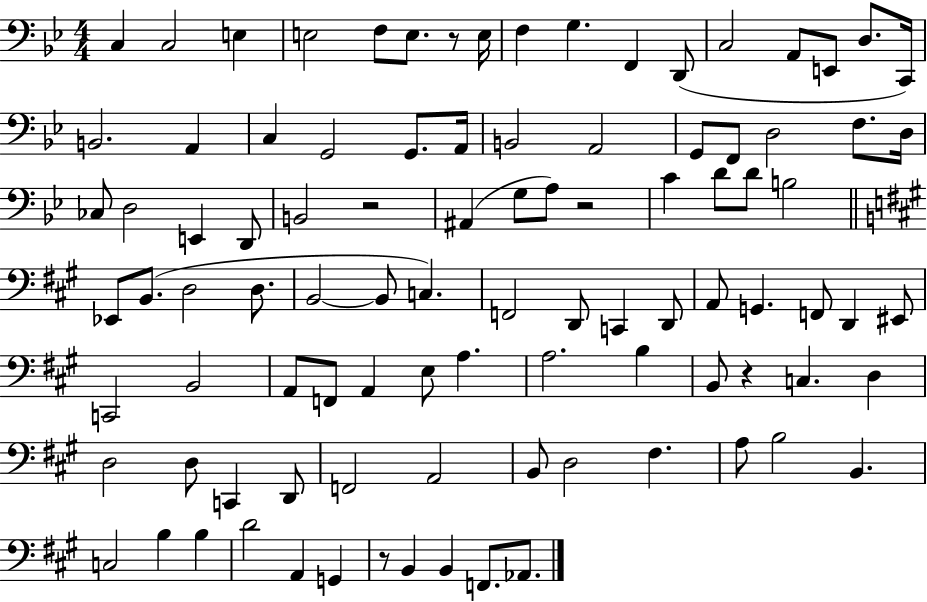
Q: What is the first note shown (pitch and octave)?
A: C3